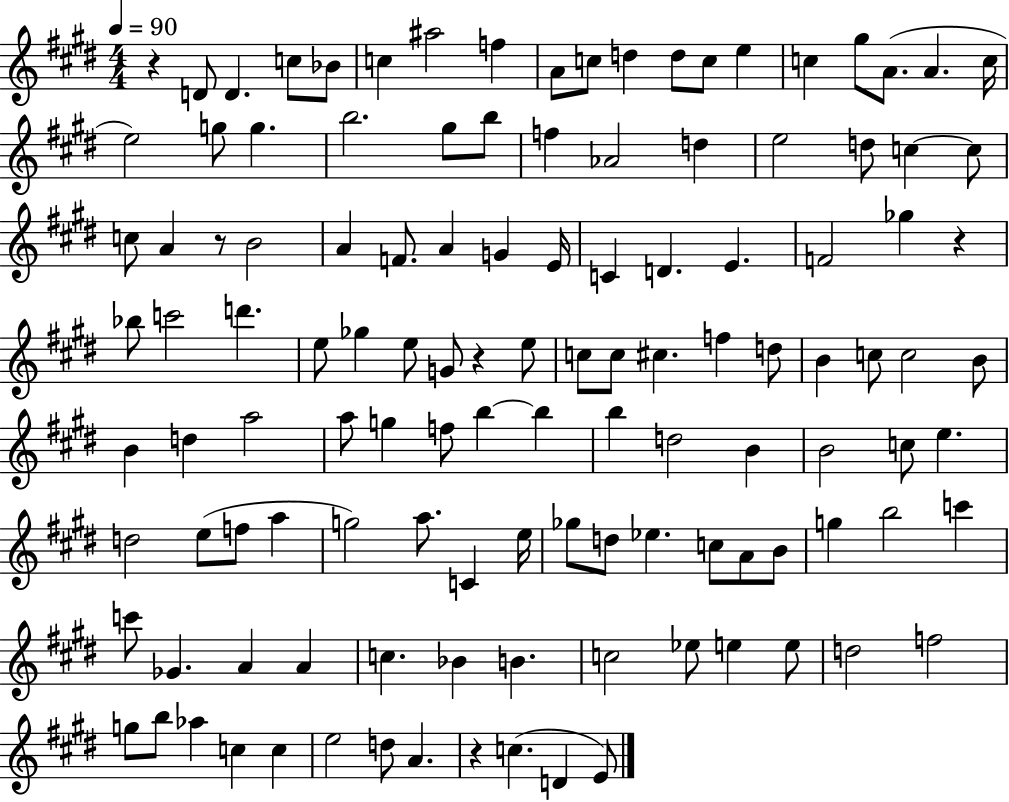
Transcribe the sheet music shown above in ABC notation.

X:1
T:
M:4/4
L:1/8
Q:1/4=90
K:E
z2 =D =D3 =c _B | =c2 ^a4 =f2 | A =c =d2 =d =c e2 | =c2 g (A3/2 A3 =c/2 |
e4) =g =g3 | b6 g b | =f2 _A4 =d2 | e4 =d =c2- =c |
=c A2 z B4 | A2 =F3/2 A2 =G2 E/2 | =C2 =D3 E3 | =F4 _g2 z2 |
_b =c'4 =d'3 | e _g2 e =G z2 e | =c =c ^c3 =f2 =d | B2 =c =c4 B |
B2 =d2 a4 | a =g2 =f b2- b2 | b2 =d4 B2 | B4 =c e3 |
=d4 (e =f a2 | =g4) a3/2 =C2 e/2 | _g =d _e3 =c A B | =g2 b4 =c'2 |
=c' _G3 A2 A2 | =c3 _B2 =B3 | =c4 _e =e2 =e | =d4 =f4 |
=g b _a2 =c2 =c2 | e4 =d A3 | z2 (=c3 =D2 E) |]